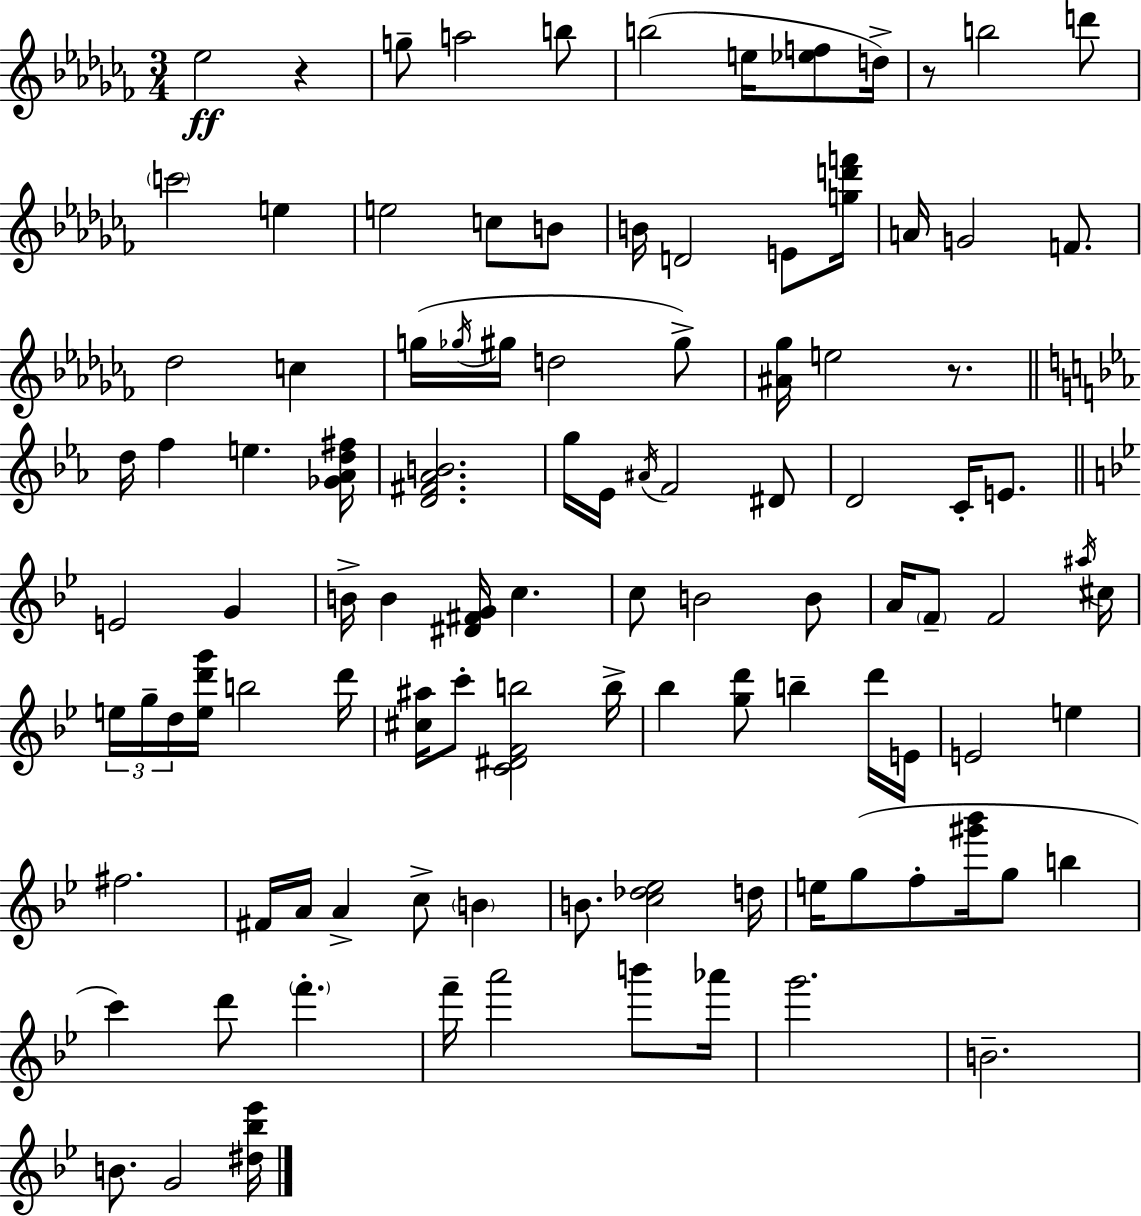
{
  \clef treble
  \numericTimeSignature
  \time 3/4
  \key aes \minor
  ees''2\ff r4 | g''8-- a''2 b''8 | b''2( e''16 <ees'' f''>8 d''16->) | r8 b''2 d'''8 | \break \parenthesize c'''2 e''4 | e''2 c''8 b'8 | b'16 d'2 e'8 <g'' d''' f'''>16 | a'16 g'2 f'8. | \break des''2 c''4 | g''16( \acciaccatura { ges''16 } gis''16 d''2 gis''8->) | <ais' ges''>16 e''2 r8. | \bar "||" \break \key ees \major d''16 f''4 e''4. <ges' aes' d'' fis''>16 | <d' fis' aes' b'>2. | g''16 ees'16 \acciaccatura { ais'16 } f'2 dis'8 | d'2 c'16-. e'8. | \break \bar "||" \break \key bes \major e'2 g'4 | b'16-> b'4 <dis' fis' g'>16 c''4. | c''8 b'2 b'8 | a'16 \parenthesize f'8-- f'2 \acciaccatura { ais''16 } cis''16 | \break \tuplet 3/2 { e''16 g''16-- d''16 } <e'' d''' g'''>16 b''2 d'''16 | <cis'' ais''>16 c'''8-. <c' dis' f' b''>2 b''16-> | bes''4 <g'' d'''>8 b''4-- d'''16 e'16 | e'2 e''4 | \break fis''2. | fis'16 a'16 a'4-> c''8-> \parenthesize b'4 | b'8. <c'' des'' ees''>2 d''16 | e''16 g''8( f''8-. <gis''' bes'''>16 g''8 b''4 | \break c'''4) d'''8 \parenthesize f'''4.-. | f'''16-- a'''2 b'''8 aes'''16 | g'''2. | b'2.-- | \break b'8. g'2 <dis'' bes'' ees'''>16 | \bar "|."
}